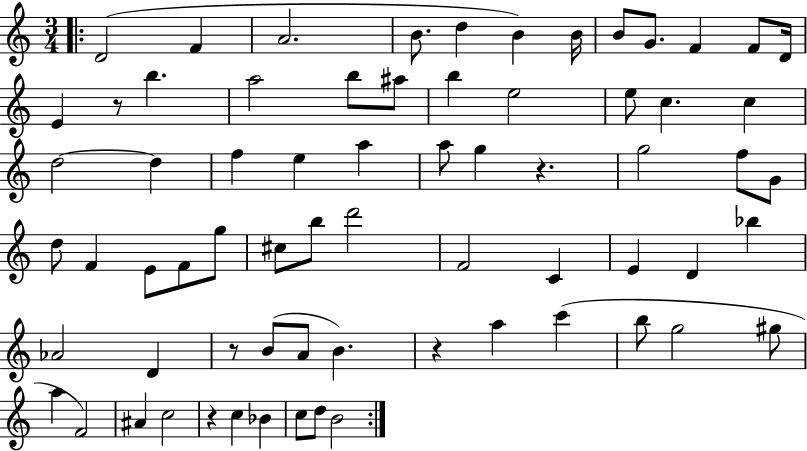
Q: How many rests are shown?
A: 5